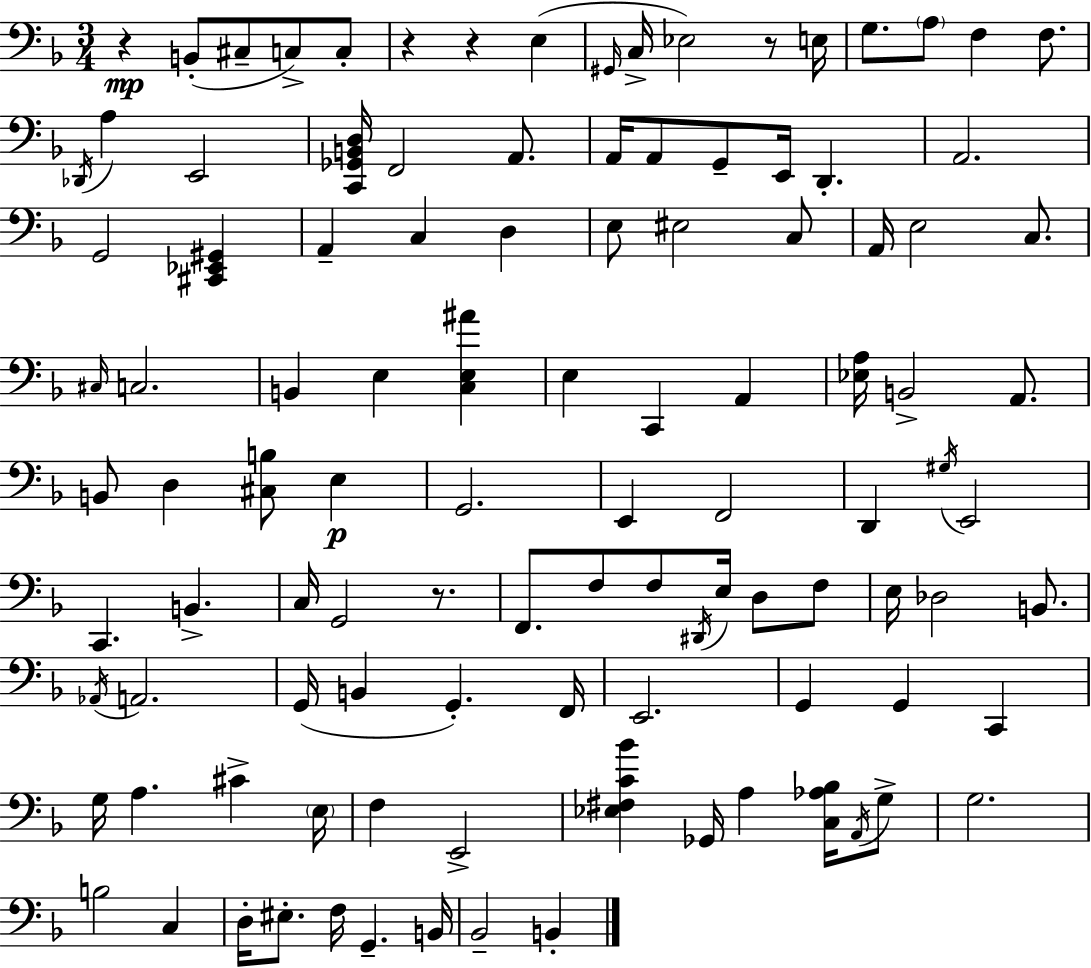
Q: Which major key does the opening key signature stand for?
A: F major